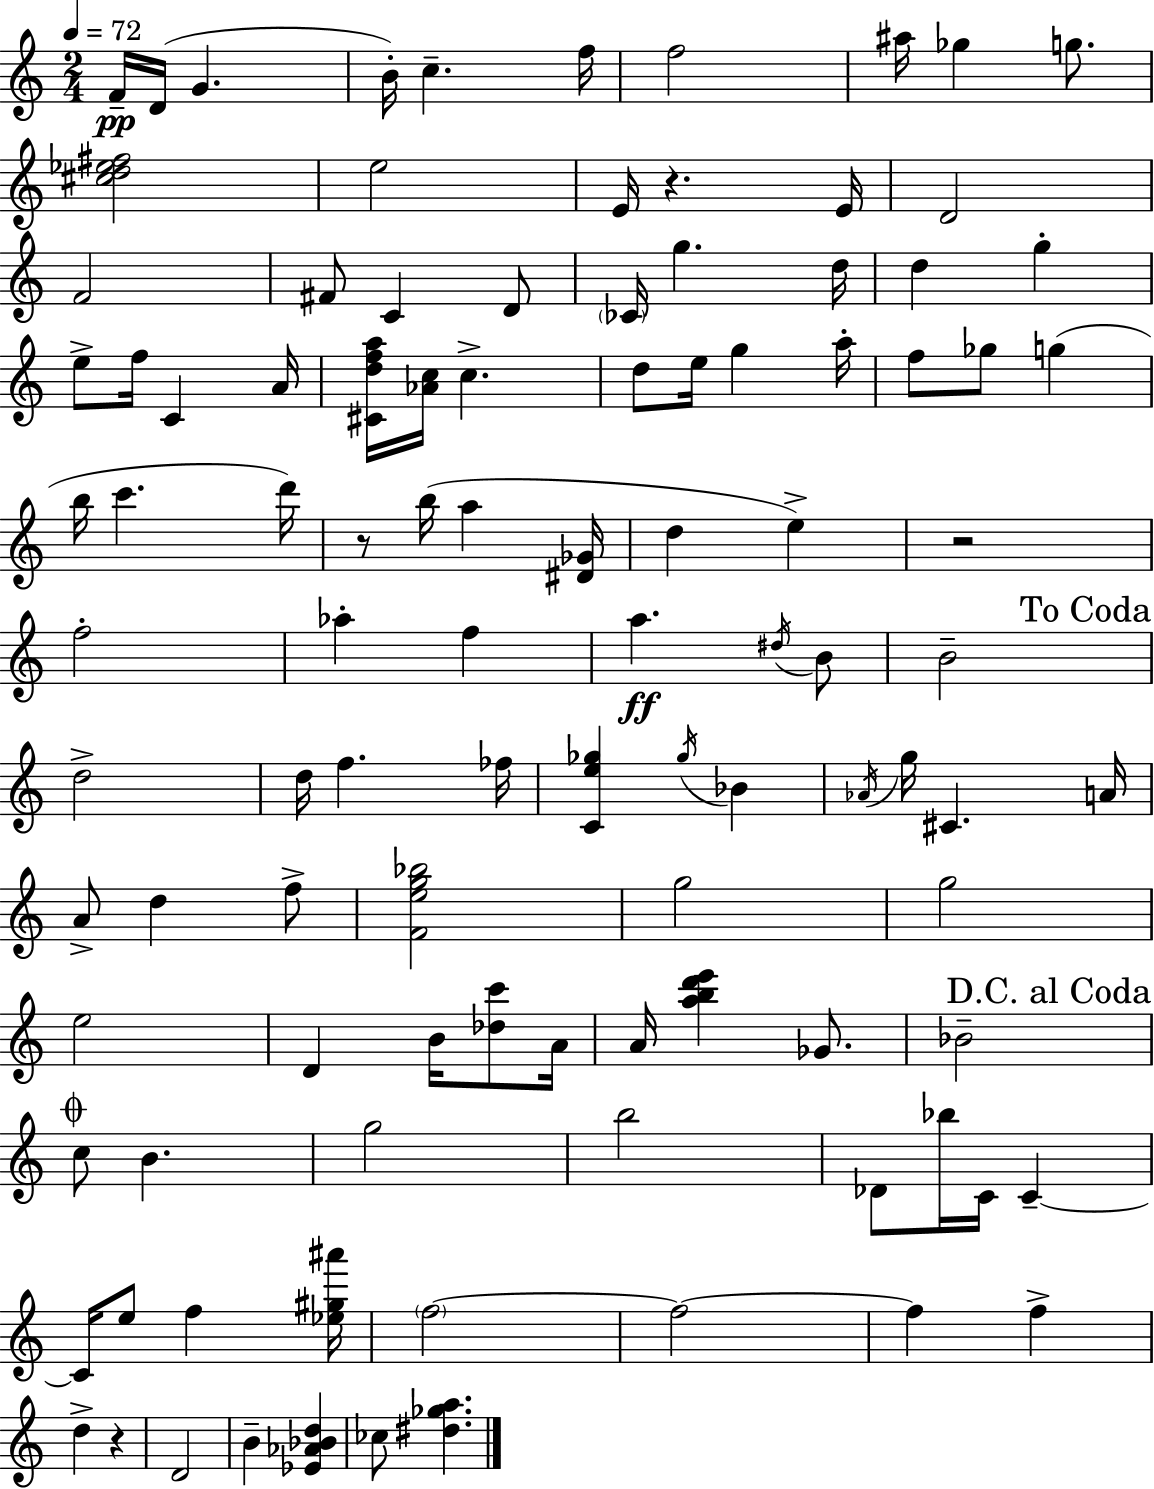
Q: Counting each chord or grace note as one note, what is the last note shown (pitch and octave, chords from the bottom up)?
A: [D#5,Gb5,A5]